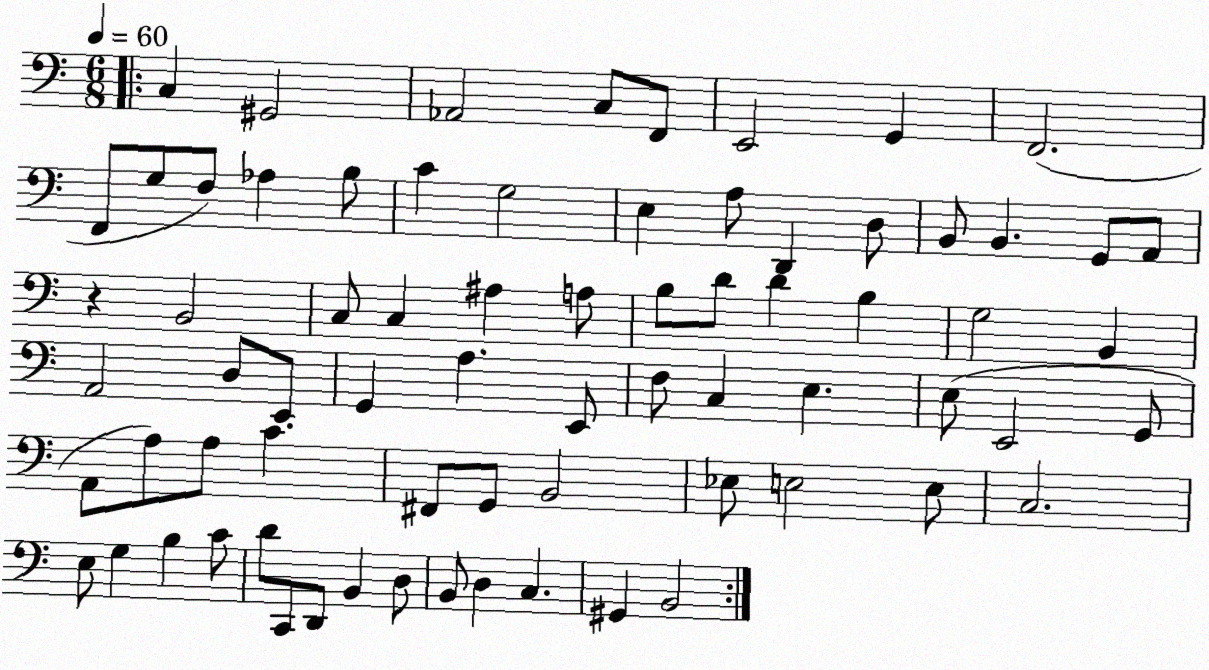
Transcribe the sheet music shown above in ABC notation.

X:1
T:
M:6/8
L:1/8
Q:1/4=60
K:C clef=bass
|: C,2 ^G,,4 | _A,,4 C, F,, | E,,4 G,,2 | (F,,6 |
F,, G, F,) _A,2 B, | C2 G,4 | E,2 A, D,,2 D, | B,, B,,3 G,, A,, |
z2 B,,4 | C, C,2 ^A,2 =A, | B, D D2 B,2 | G,4 B,,2 |
A,,4 D, E,, | G,,2 A,3 E,, | F, C,2 E,3 | (E, E,,4 G,, |
A,, A,) A, C3 | ^F,, G,, B,,4 | _E, =E,4 =E, | C,6 |
E, G,2 B,2 C | D C,, D,, B,,2 D, | B,, D,2 C,3 | ^G,,2 B,,4 :|